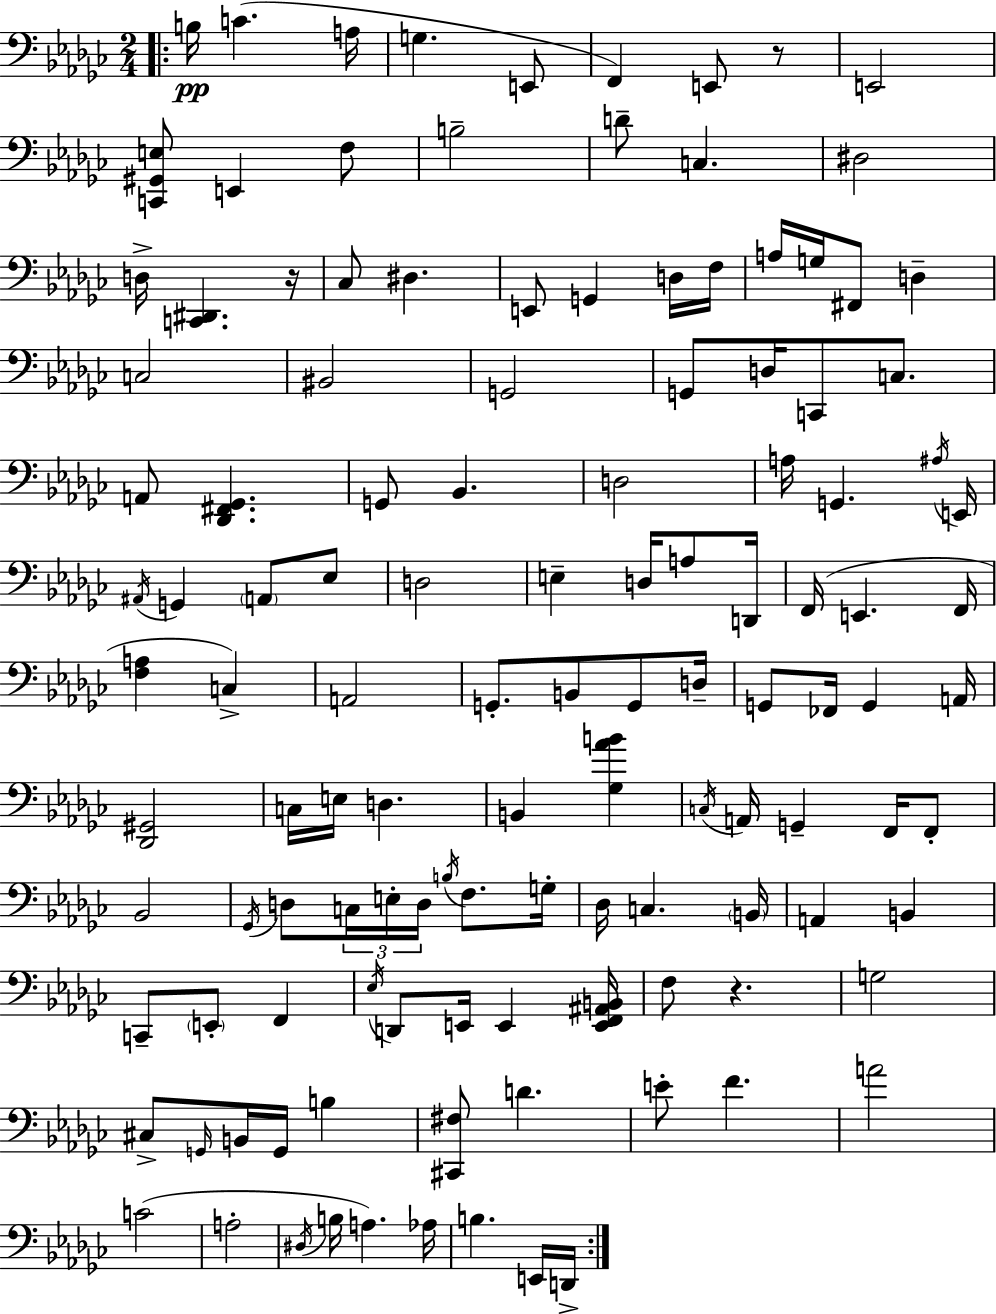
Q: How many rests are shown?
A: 3